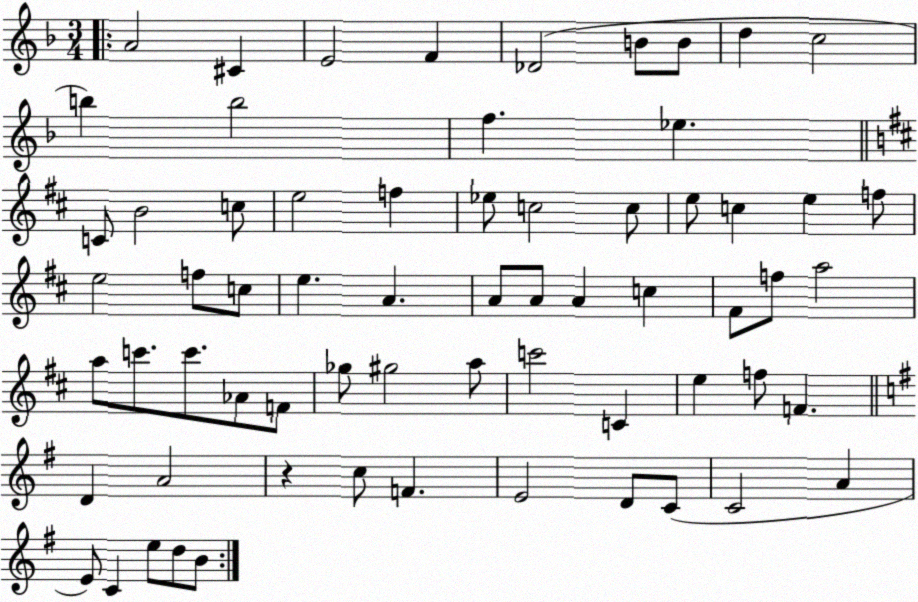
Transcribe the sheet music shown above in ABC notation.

X:1
T:
M:3/4
L:1/8
K:F
|: A4 ^C2 | E4 F2 | (_D4 =B =B | d2 c4 |
=b2) =b4 | f3 _e3 ||
K:D
=C B4 =c | e4 =f2 | _e =c4 =c | e =c2 e2 =f |
e4 =f =c | e3 A3 | A A A2 =c2 | F =f a4 |
a =c'3/2 =c'3/2 _A =F | _g ^g4 a | =c'4 =C2 | e2 =f =F3 ||
K:Em
D2 A4 | z2 c =F3 | E4 D (C | C4 A2 |
E) C2 e d B :|